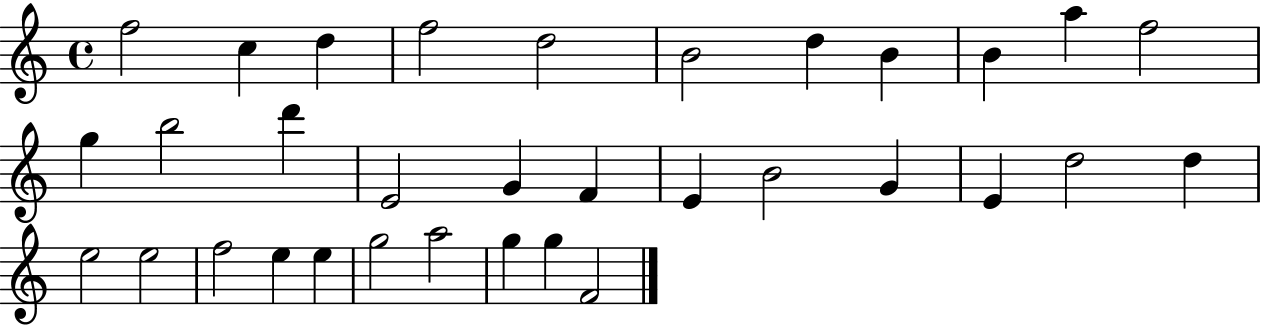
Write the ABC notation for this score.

X:1
T:
M:C
L:1/8
K:C
f4 c2 d2 | f4 d4 | B4 d2 B2 | B2 a2 f4 |
g2 b4 d'2 | E4 G2 F2 | E2 B4 G2 | E2 d4 d2 |
e4 e4 | f4 e2 e2 | g4 a4 | g2 g2 F4 |]